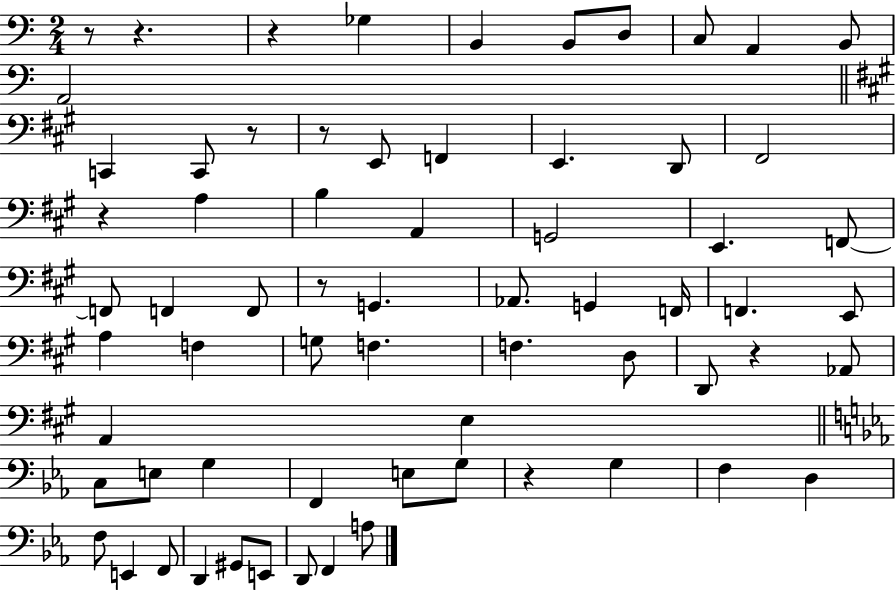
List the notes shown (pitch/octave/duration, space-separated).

R/e R/q. R/q Gb3/q B2/q B2/e D3/e C3/e A2/q B2/e A2/h C2/q C2/e R/e R/e E2/e F2/q E2/q. D2/e F#2/h R/q A3/q B3/q A2/q G2/h E2/q. F2/e F2/e F2/q F2/e R/e G2/q. Ab2/e. G2/q F2/s F2/q. E2/e A3/q F3/q G3/e F3/q. F3/q. D3/e D2/e R/q Ab2/e A2/q E3/q C3/e E3/e G3/q F2/q E3/e G3/e R/q G3/q F3/q D3/q F3/e E2/q F2/e D2/q G#2/e E2/e D2/e F2/q A3/e